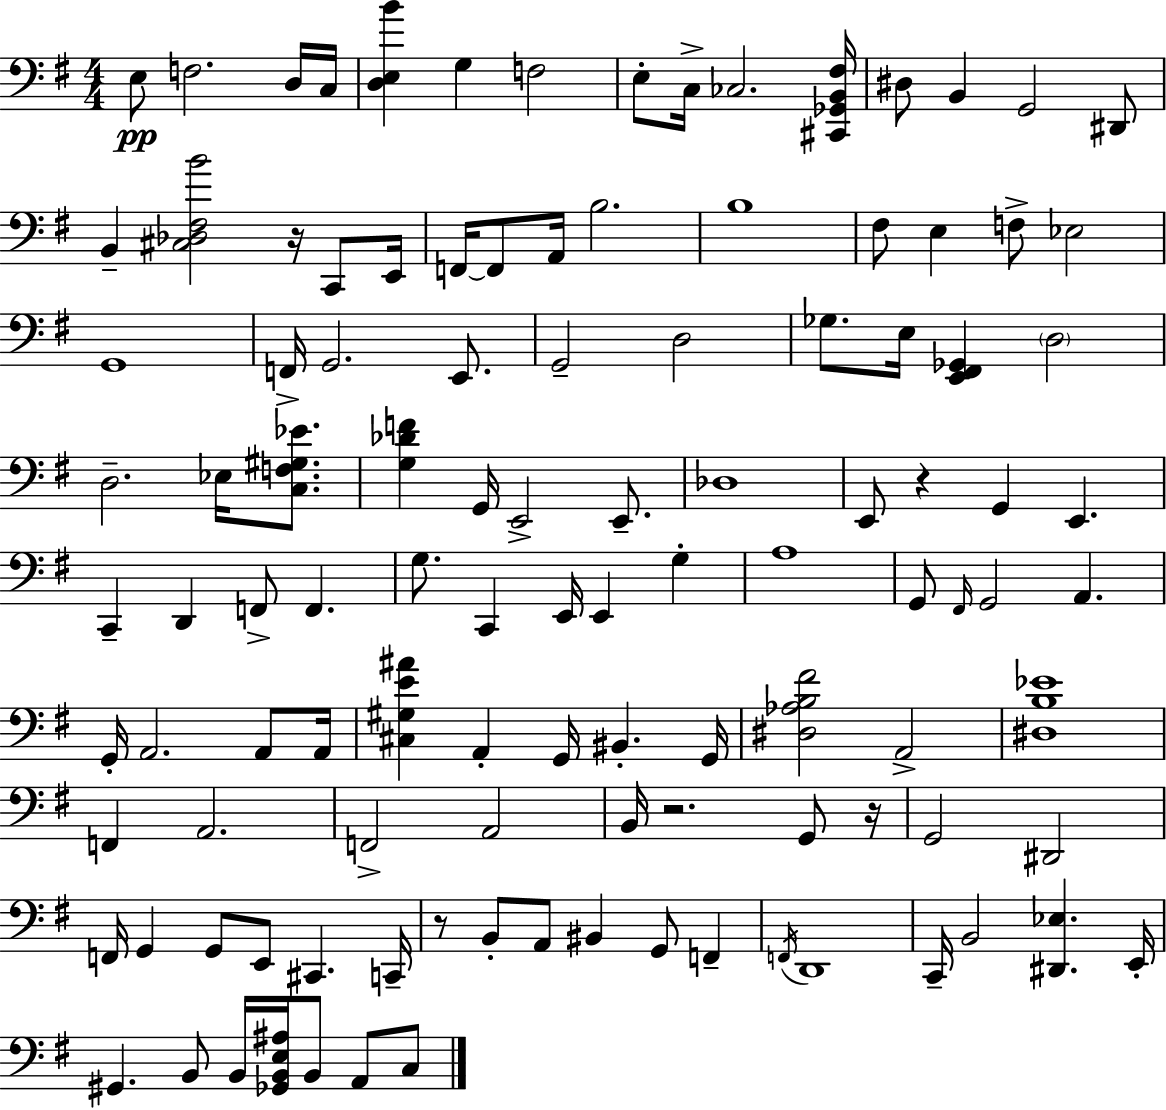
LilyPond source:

{
  \clef bass
  \numericTimeSignature
  \time 4/4
  \key e \minor
  e8\pp f2. d16 c16 | <d e b'>4 g4 f2 | e8-. c16-> ces2. <cis, ges, b, fis>16 | dis8 b,4 g,2 dis,8 | \break b,4-- <cis des fis b'>2 r16 c,8 e,16 | f,16~ f,8 a,16 b2. | b1 | fis8 e4 f8-> ees2 | \break g,1 | f,16-> g,2. e,8. | g,2-- d2 | ges8. e16 <e, fis, ges,>4 \parenthesize d2 | \break d2.-- ees16 <c f gis ees'>8. | <g des' f'>4 g,16 e,2-> e,8.-- | des1 | e,8 r4 g,4 e,4. | \break c,4-- d,4 f,8-> f,4. | g8. c,4 e,16 e,4 g4-. | a1 | g,8 \grace { fis,16 } g,2 a,4. | \break g,16-. a,2. a,8 a,16 | <cis gis e' ais'>4 a,4-. g,16 bis,4.-. g,16 | <dis aes b fis'>2 a,2-> | <dis b ees'>1 | \break f,4 a,2. | f,2-> a,2 | b,16 r2. g,8 r16 | g,2 dis,2 | \break f,16 g,4 g,8 e,8 cis,4. c,16-- | r8 b,8-. a,8 bis,4 g,8 f,4-- | \acciaccatura { f,16 } d,1 | c,16-- b,2 <dis, ees>4. e,16-. | \break gis,4. b,8 b,16 <ges, b, e ais>16 b,8 a,8 c8 | \bar "|."
}